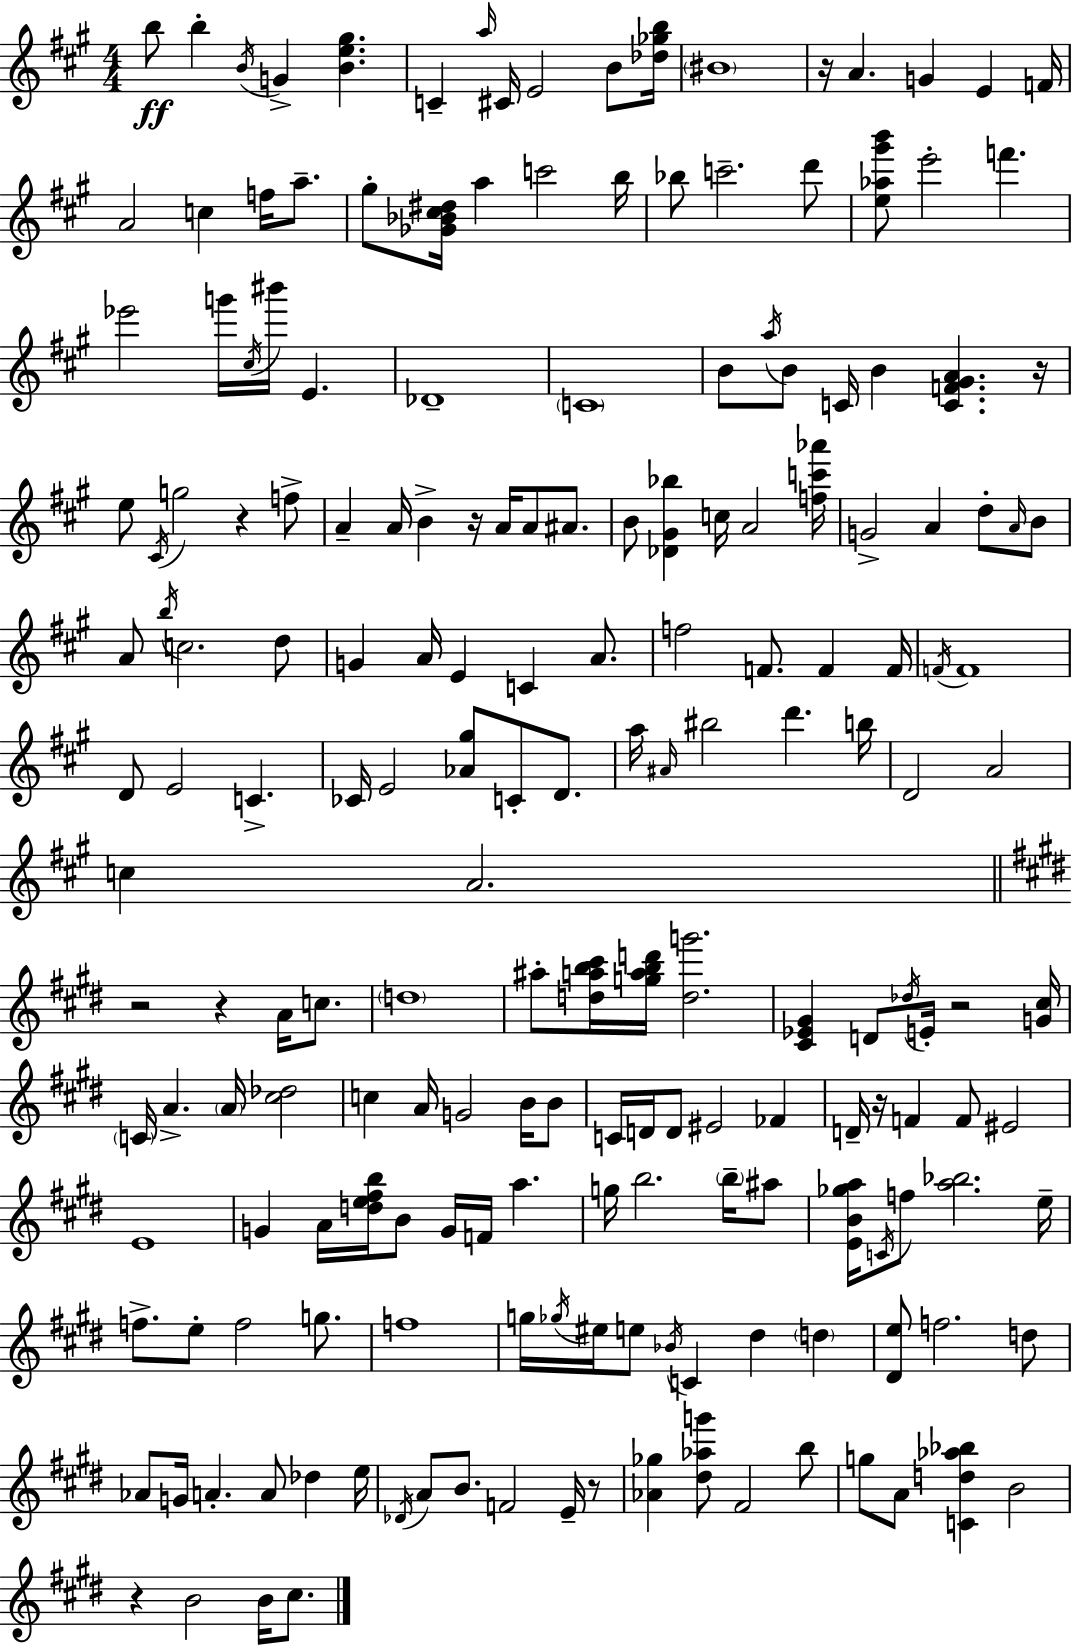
X:1
T:
M:4/4
L:1/8
K:A
!ff!b .b2 {/B/2} !accent!=G2 [Be^g]3 | !tenuto!=C2 {a/2} ^C/2 E4 B [_d_gb]/2 | ^B8 | z/2 A3 =G2 E2 =F/2 |
A4 =c2 =f/2 !tenuto!a3/2 | .g [_G_Bc^d]/2 a2 =c'4 =b/2 | _b !tenuto!=c'6 d' | [e_ag'b'] .e'4 =f'3 |
_e'4 =g'/2 {/c/2} ^b'/2 =E3 | !tenuto!_D8 | =C8 | B {/a/2} B =C/2 B2 [=C=FGA]3 z/2 |
e {/C/2} =g4 z2 !accent!=f | !tenuto!A2 A/2 !accent!B2 z/2 A/2 A ^A3/2 | B [_DG_b]2 =c/2 A4 [=f=c'_a']/2 | !accent!=G4 A2 .d {A/2} B |
A {/b/2} =c6 d | =G2 A/2 E2 =C2 A3/2 | =f4 =F3/2 =F2 =F/2 | {/=F/2} =F8 |
D E4 !accent!=C3 | _C/2 E4 [_Ag] .=C D3/2 | a/2 {^A/2} ^b4 d'3 =b/2 | D4 A4 |
=c2 A6 ||
K:E
z4 z2 A/2 =c3/2 | =d8 | .^a [=d=abc']/2 [=g=ab=d']/2 [=d=g']6 | [C_EG]2 =D {/_d/2} .=E/2 z4 [=Gc]/2 |
=C/2 !accent!A3 A/2 [^c_d]4 | =c2 A/2 =G4 B/2 B | =C/2 =D/2 =D ^E4 _F2 | !tenuto!=D/2 z/2 =F2 =F ^E4 |
E8 | =G2 A/2 [=defb]/2 B =G/2 =F/2 a3 | =g/2 b6 !tenuto!b/2 ^a | [EB_ga]/2 {/=C/2} =f [a_b]6 !tenuto!e/2 |
!accent!=f3/2 .e =f4 =g3/2 | =f8 | =g/2 {/_g/2} ^e/2 =e {/_B/2} =C2 d2 =d2 | [De] =f6 =d |
_A =G/2 .=A3 =A _d2 e/2 | {/_D/2} A B3/2 =F4 !tenuto!E/2 z | [_A_g]2 [d_a=g'] F4 b | =g A [=C=d_a_b]2 =B4 |
z2 B4 B/2 c3/2 |]